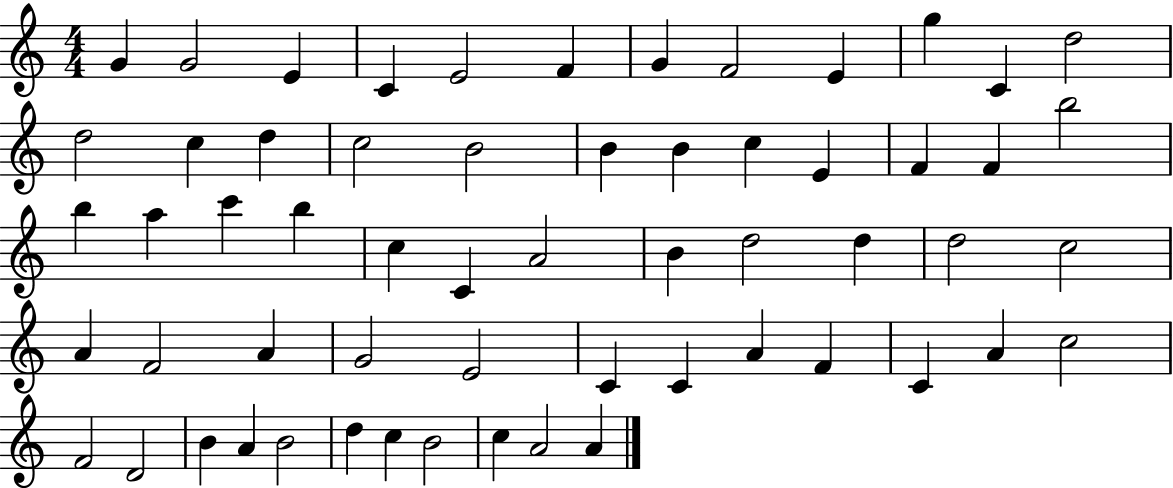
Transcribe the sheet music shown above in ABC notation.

X:1
T:
M:4/4
L:1/8
K:C
G2 G4 E2 | C2 E4 F2 | G2 F4 E2 | g2 C2 d4 |
d4 c2 d2 | c4 B4 | B2 B2 c2 E2 | F2 F2 b4 |
b2 a2 c'2 b2 | c2 C2 A4 | B2 d4 d2 | d4 c4 |
A2 F4 A2 | G4 E4 | C2 C2 A2 F2 | C2 A2 c4 |
F4 D4 | B2 A2 B4 | d2 c2 B4 | c2 A4 A2 |]